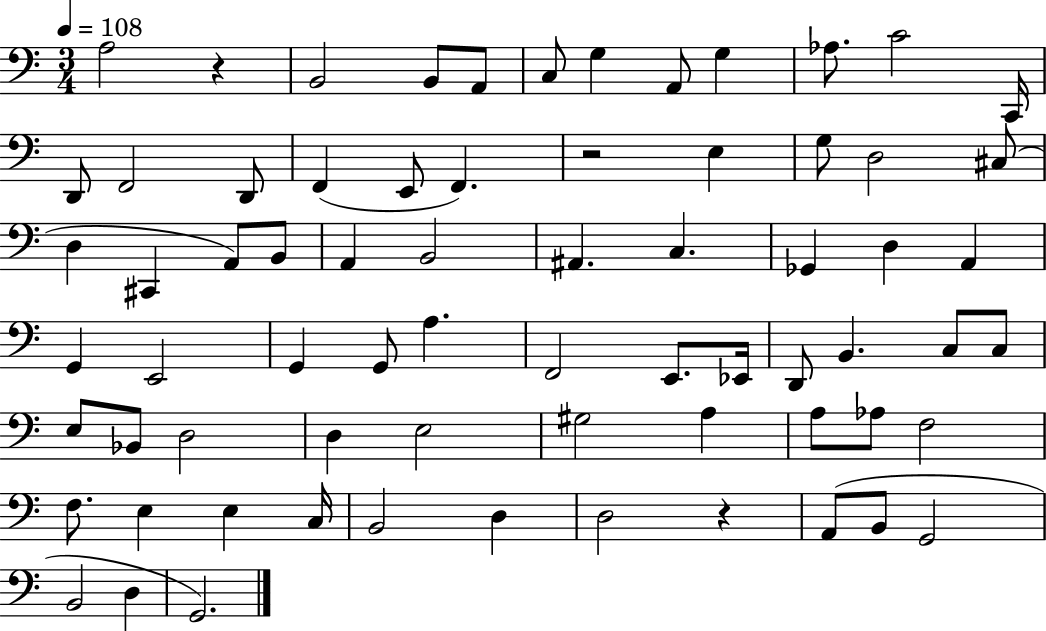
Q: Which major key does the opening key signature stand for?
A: C major